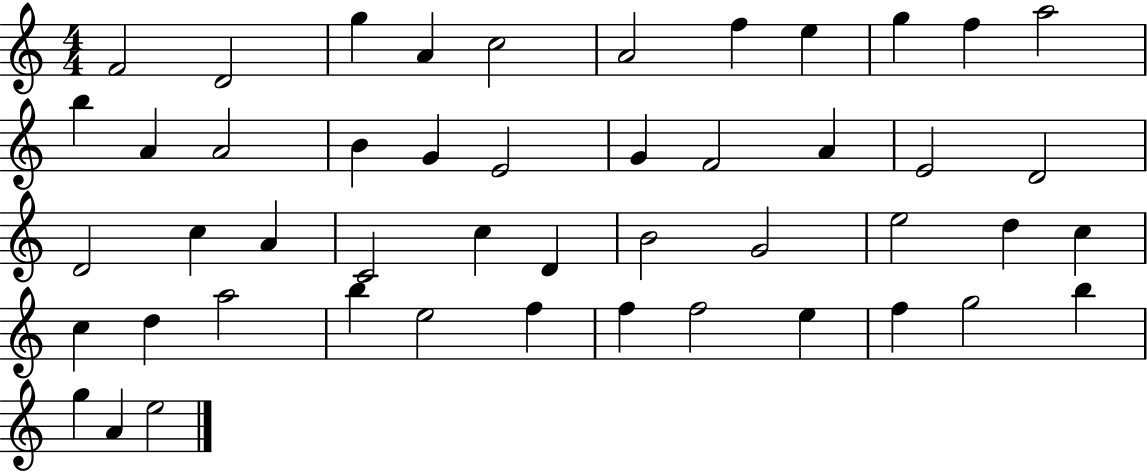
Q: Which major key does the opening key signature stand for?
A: C major